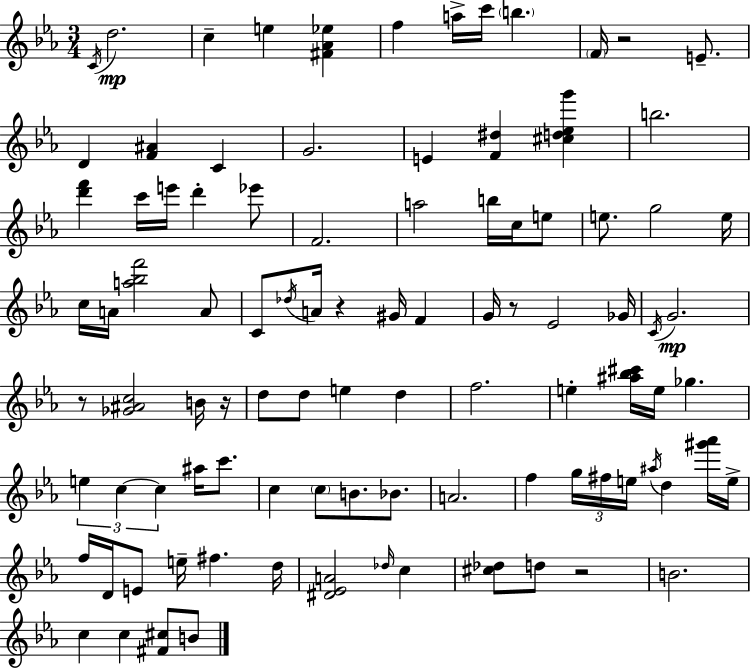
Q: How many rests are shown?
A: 6